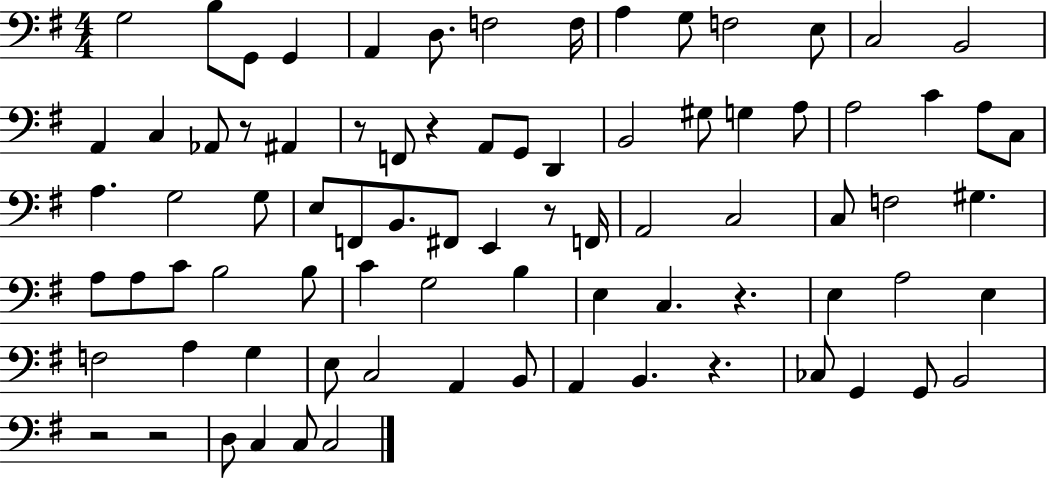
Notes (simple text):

G3/h B3/e G2/e G2/q A2/q D3/e. F3/h F3/s A3/q G3/e F3/h E3/e C3/h B2/h A2/q C3/q Ab2/e R/e A#2/q R/e F2/e R/q A2/e G2/e D2/q B2/h G#3/e G3/q A3/e A3/h C4/q A3/e C3/e A3/q. G3/h G3/e E3/e F2/e B2/e. F#2/e E2/q R/e F2/s A2/h C3/h C3/e F3/h G#3/q. A3/e A3/e C4/e B3/h B3/e C4/q G3/h B3/q E3/q C3/q. R/q. E3/q A3/h E3/q F3/h A3/q G3/q E3/e C3/h A2/q B2/e A2/q B2/q. R/q. Cb3/e G2/q G2/e B2/h R/h R/h D3/e C3/q C3/e C3/h